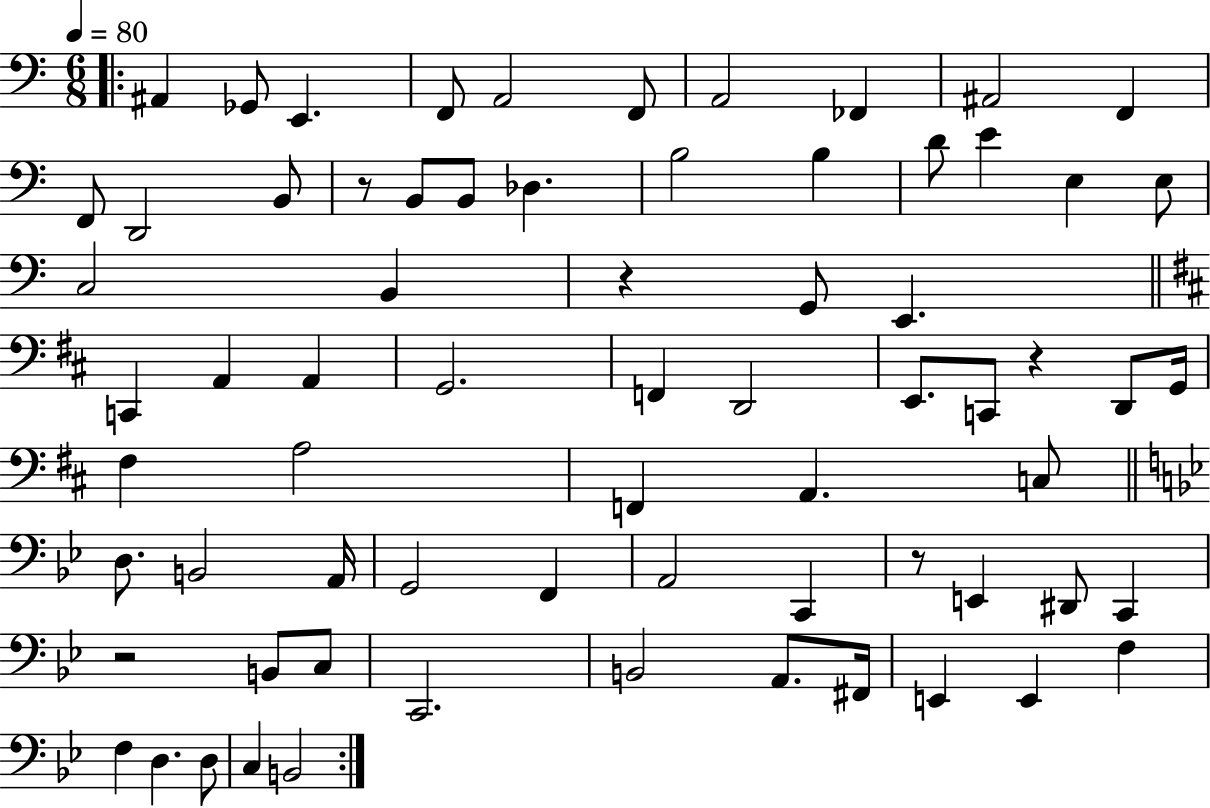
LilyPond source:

{
  \clef bass
  \numericTimeSignature
  \time 6/8
  \key c \major
  \tempo 4 = 80
  \repeat volta 2 { \bar ".|:" ais,4 ges,8 e,4. | f,8 a,2 f,8 | a,2 fes,4 | ais,2 f,4 | \break f,8 d,2 b,8 | r8 b,8 b,8 des4. | b2 b4 | d'8 e'4 e4 e8 | \break c2 b,4 | r4 g,8 e,4. | \bar "||" \break \key d \major c,4 a,4 a,4 | g,2. | f,4 d,2 | e,8. c,8 r4 d,8 g,16 | \break fis4 a2 | f,4 a,4. c8 | \bar "||" \break \key g \minor d8. b,2 a,16 | g,2 f,4 | a,2 c,4 | r8 e,4 dis,8 c,4 | \break r2 b,8 c8 | c,2. | b,2 a,8. fis,16 | e,4 e,4 f4 | \break f4 d4. d8 | c4 b,2 | }
}